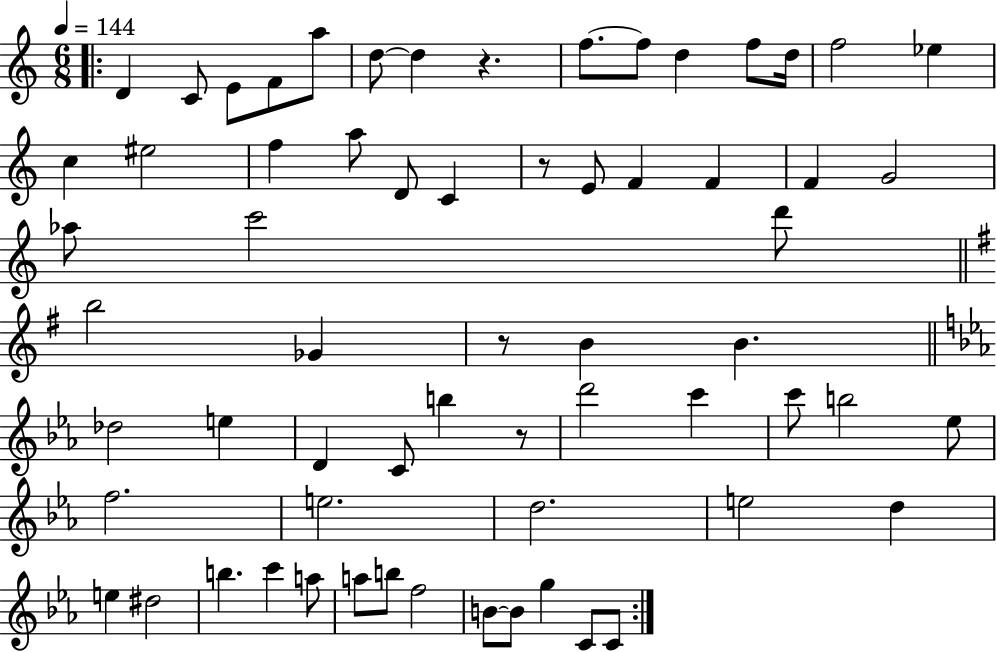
D4/q C4/e E4/e F4/e A5/e D5/e D5/q R/q. F5/e. F5/e D5/q F5/e D5/s F5/h Eb5/q C5/q E#5/h F5/q A5/e D4/e C4/q R/e E4/e F4/q F4/q F4/q G4/h Ab5/e C6/h D6/e B5/h Gb4/q R/e B4/q B4/q. Db5/h E5/q D4/q C4/e B5/q R/e D6/h C6/q C6/e B5/h Eb5/e F5/h. E5/h. D5/h. E5/h D5/q E5/q D#5/h B5/q. C6/q A5/e A5/e B5/e F5/h B4/e B4/e G5/q C4/e C4/e